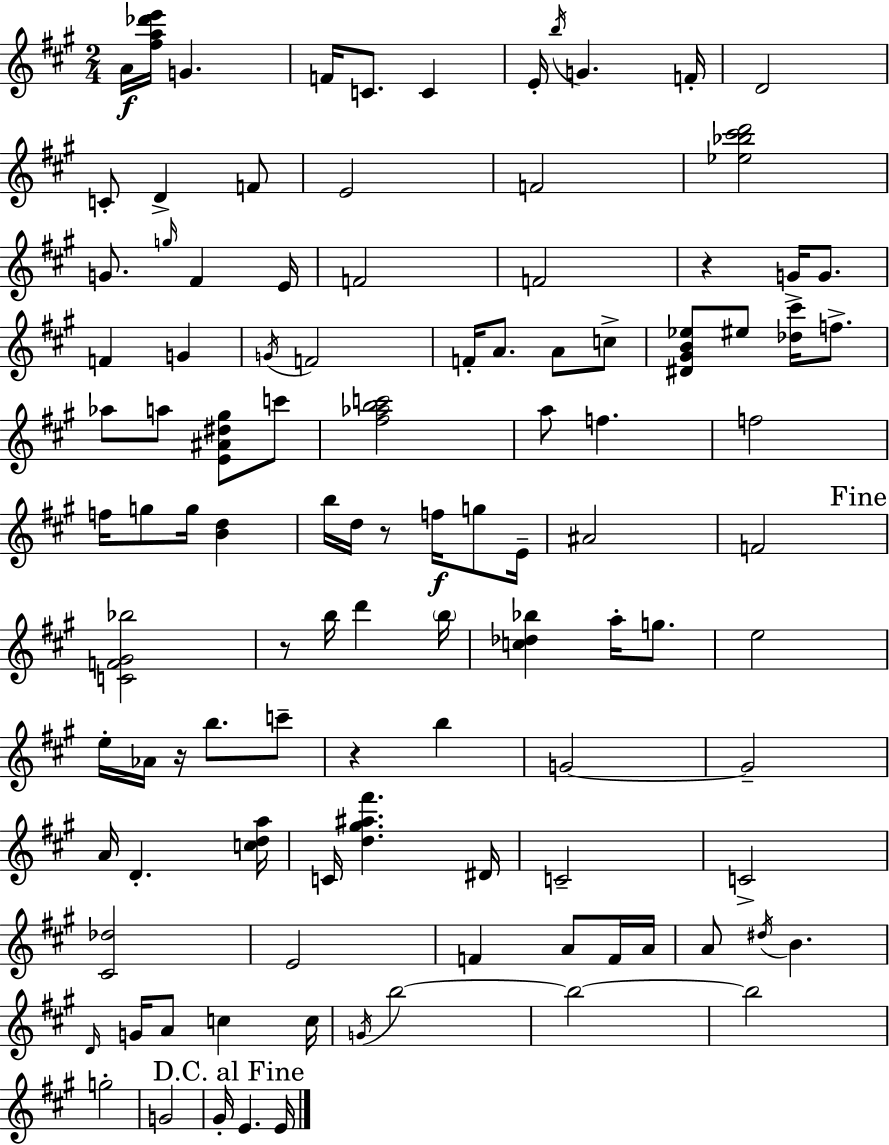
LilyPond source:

{
  \clef treble
  \numericTimeSignature
  \time 2/4
  \key a \major
  a'16\f <fis'' a'' des''' e'''>16 g'4. | f'16 c'8. c'4 | e'16-. \acciaccatura { b''16 } g'4. f'16-. | d'2 | \break c'8-. d'4-> f'8 | e'2 | f'2 | <ees'' bes'' cis''' d'''>2 | \break g'8. \grace { g''16 } fis'4 e'16 | f'2 | f'2 | r4 g'16-> g'8. | \break f'4 g'4 | \acciaccatura { g'16 } f'2 | f'16-. a'8. a'8 c''8-> | <dis' gis' b' ees''>8 eis''8 <des'' cis'''>16 f''8.-> | \break aes''8 a''8 <e' ais' dis'' gis''>8 c'''8 | <fis'' aes'' b'' c'''>2 | a''8 f''4. | f''2 | \break f''16 g''8 g''16 <b' d''>4 | b''16 d''16 r8 f''16\f g''8 e'16-- | ais'2 | f'2 | \break \once \override Score.RehearsalMark.break-visibility = #begin-of-line-invisible \once \override Score.RehearsalMark.self-alignment-X = #RIGHT \mark "Fine" <c' f' gis' bes''>2 | r8 b''16 d'''4 \parenthesize b''16 | <c'' des'' bes''>4 a''16-. g''8. | e''2 | \break e''16-. aes'16 r16 b''8. c'''8-- | r4 b''4 | g'2~ | g'2-- | \break a'16 d'4.-. <c'' d'' a''>16 | c'16 <d'' gis'' ais'' fis'''>4. dis'16 | c'2-- | c'2-> | \break <cis' des''>2 | e'2 | f'4 a'8 f'16 a'16 | a'8 \acciaccatura { dis''16 } b'4. | \break \grace { d'16 } g'16 a'8 c''4 c''16 | \acciaccatura { g'16 } b''2~ | b''2~ | b''2 | \break g''2-. | g'2 | gis'16-. e'4. e'16 | \once \override Score.RehearsalMark.break-visibility = #begin-of-line-invisible \once \override Score.RehearsalMark.self-alignment-X = #RIGHT \mark "D.C. al Fine" \bar "|."
}